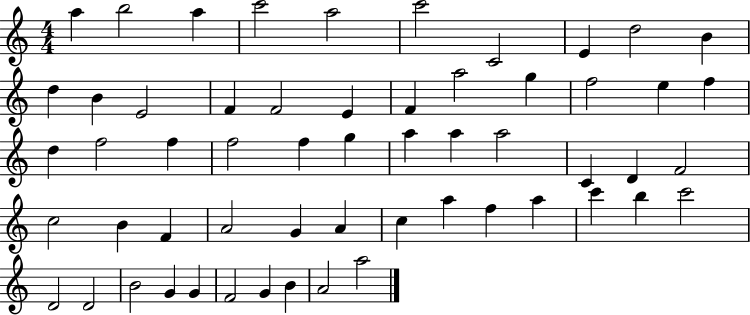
A5/q B5/h A5/q C6/h A5/h C6/h C4/h E4/q D5/h B4/q D5/q B4/q E4/h F4/q F4/h E4/q F4/q A5/h G5/q F5/h E5/q F5/q D5/q F5/h F5/q F5/h F5/q G5/q A5/q A5/q A5/h C4/q D4/q F4/h C5/h B4/q F4/q A4/h G4/q A4/q C5/q A5/q F5/q A5/q C6/q B5/q C6/h D4/h D4/h B4/h G4/q G4/q F4/h G4/q B4/q A4/h A5/h